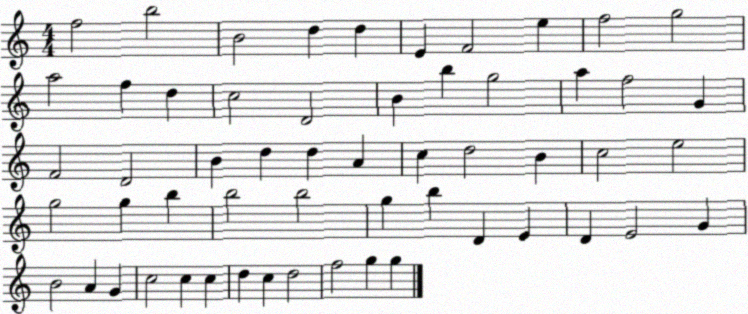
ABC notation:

X:1
T:
M:4/4
L:1/8
K:C
f4 b4 | B4 d2 d2 | E2 F4 e2 | f4 g4 |
a4 f2 d2 | c4 D4 | B2 b2 g4 | a2 f4 G2 |
F4 D4 | B2 d2 d2 A2 | c2 d4 B2 | c4 e4 |
g4 g2 b2 | b4 b4 | g2 b2 D2 E2 | D2 E4 G2 |
B4 A2 G2 | c4 c2 c2 | d2 c2 d4 | f4 g2 g2 |]